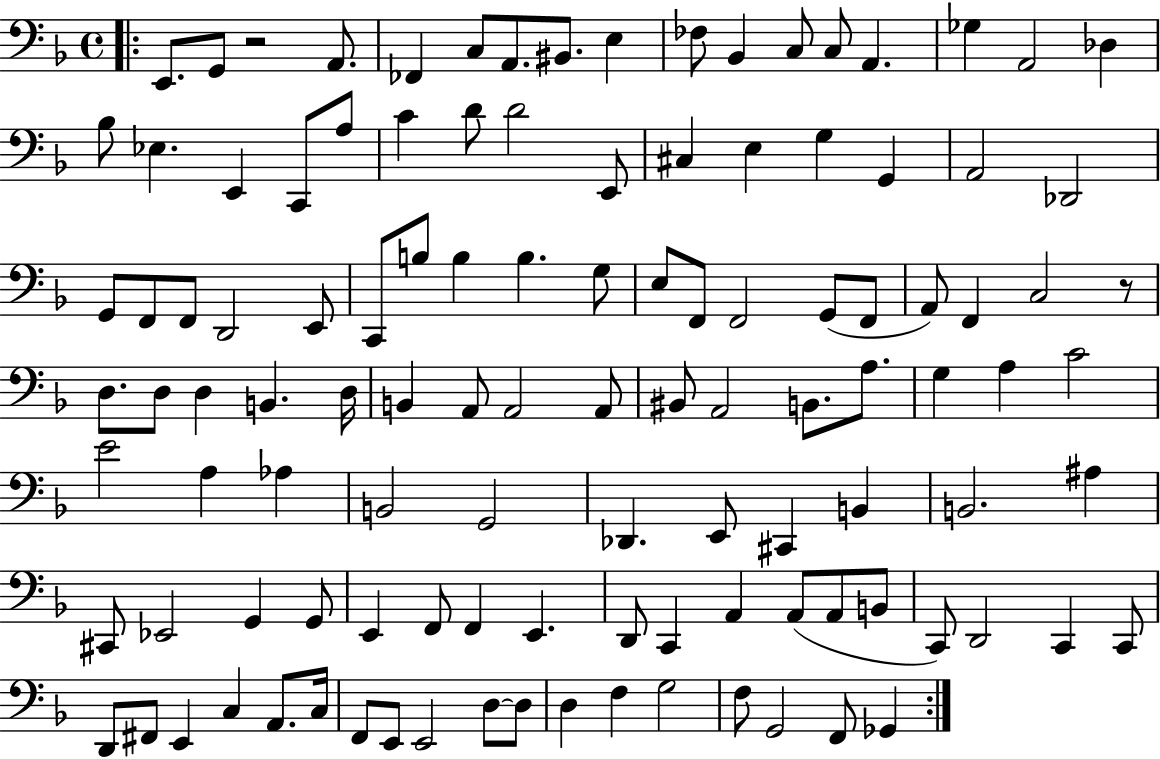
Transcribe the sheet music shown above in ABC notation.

X:1
T:
M:C
L:1/8
K:F clef=bass
|: E,,3/2 G,, z4 A,,3/2 | _F,,2 C, A,,3/2 ^B,,3/2 E,2 | _F, B,,2 C, C, A,,3 | _G,2 A,,4 _D,2 |
B, _E,3 =E,,2 C,, A, | C2 D D4 E,, | ^C,2 E,2 G,2 G,,2 | A,,4 _D,,4 |
G,, F,, F,, D,,4 E,, | C,, =B, =B,2 =B,3 G, | E, F,, F,,4 (G,, F,, | A,,) F,,2 C,4 z |
D,3/2 D, D,2 =B,,3 D,/2 | =B,,2 A,, A,,4 A,, | ^B,, A,,4 =B,,3/2 A,3/2 | G,2 A,2 C4 |
E4 A,2 _A,2 | =B,,4 G,,4 | _D,,3 E,, ^C,,2 =B,,2 | =B,,6 ^A,2 |
^C,, _E,,4 G,,2 G,, | E,,2 F,, F,,2 E,,3 | D,, C,,2 A,,2 (A,, A,, =B,, | C,,) D,,4 C,,2 C,, |
D,, ^F,, E,,2 C,2 A,,3/2 C,/2 | F,, E,, E,,4 D,- D, | D,2 F,2 G,4 | F, G,,4 F,, _G,,2 :|